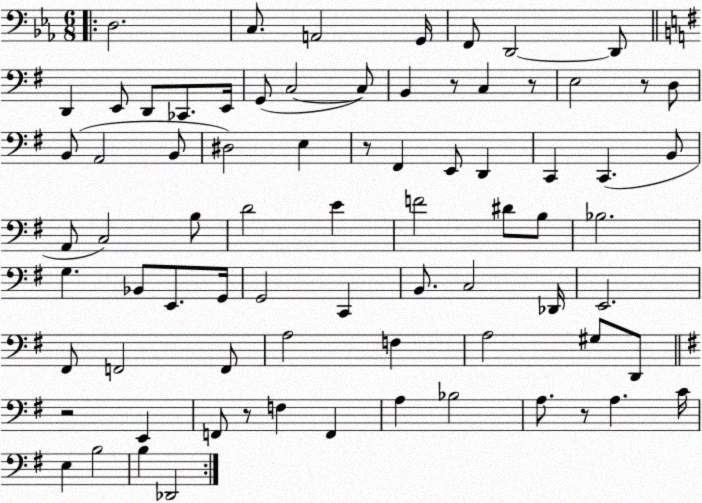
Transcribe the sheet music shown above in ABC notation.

X:1
T:
M:6/8
L:1/8
K:Eb clef=bass
|: D,6 | C,3/2 =A,,4 G,,/2 | F,, D,,4- D,, ||
K:G clef=bass
D,,2 E,, D,, _C,,3/2 E,,/2 | (G,, C,4- C,) | B,,2 z C,2 z | E,4 z D, |
(B,, A,,4 B,, | ^D,4) E,2 | z F,,2 E,, D,,2 | C,,2 (C,,3 B,, |
A,, C,4) B, | D4 E2 | =F4 ^D B, | _B,6 |
G,3 _B,, E,,3/2 G,,/2 | G,,4 C,,2 | B,,3/2 C,4 _D,,/2 | E,,6 |
F,, =F,,4 =F,, | A,4 =F,2 | A,4 ^G, D,, ||
K:G clef=bass
z4 E,,2 | =F,, z =F,2 =F,,2 | A,2 _B,4 | A,3/2 z A,3 C/2 |
E,2 B,4 | B,2 _D,,4 :|